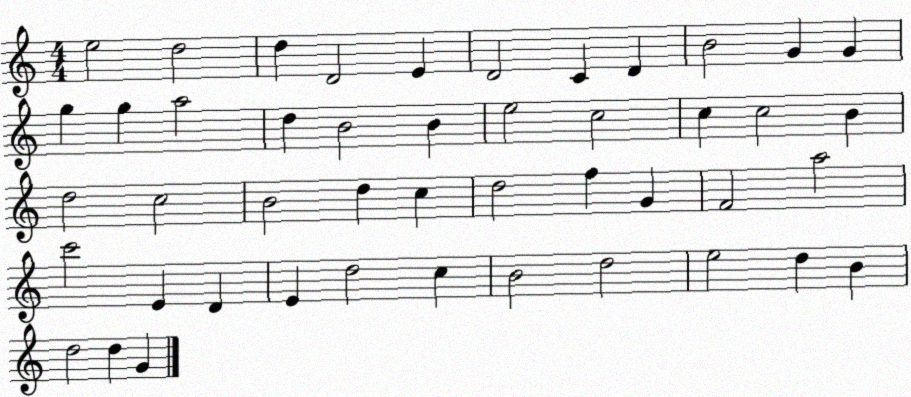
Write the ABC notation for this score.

X:1
T:
M:4/4
L:1/8
K:C
e4 d4 | d2 D4 E2 | D4 C2 D2 | B4 G2 G2 |
g2 g2 a4 | d2 B4 B2 | e4 c4 | c2 c4 B2 |
d4 c4 | B4 d2 c2 | d4 f2 G2 | F4 a4 |
c'4 E2 D2 | E2 d4 c2 | B4 d4 | e4 d2 B2 |
d4 d2 G2 |]